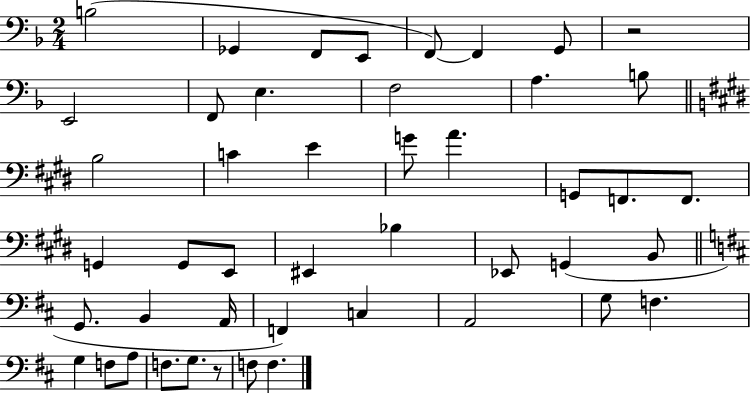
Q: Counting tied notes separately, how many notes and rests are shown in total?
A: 46